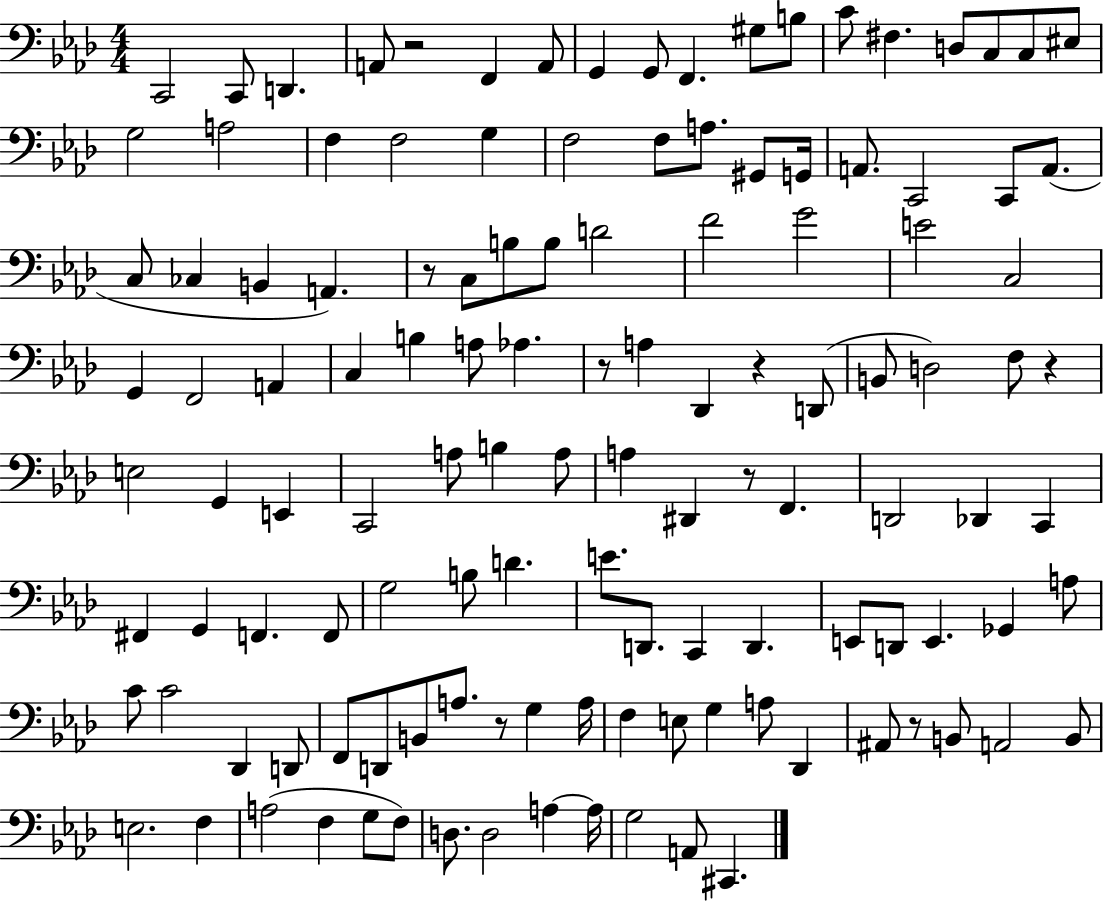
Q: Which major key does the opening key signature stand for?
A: Ab major